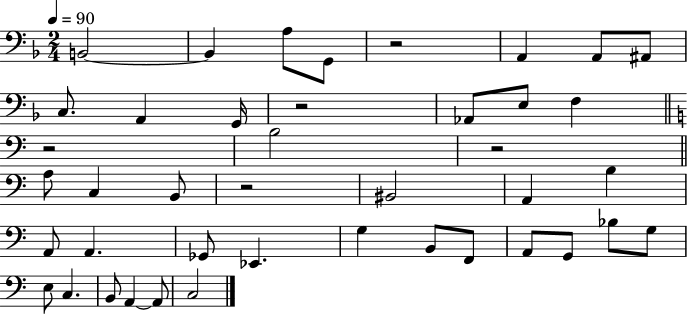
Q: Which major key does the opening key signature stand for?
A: F major